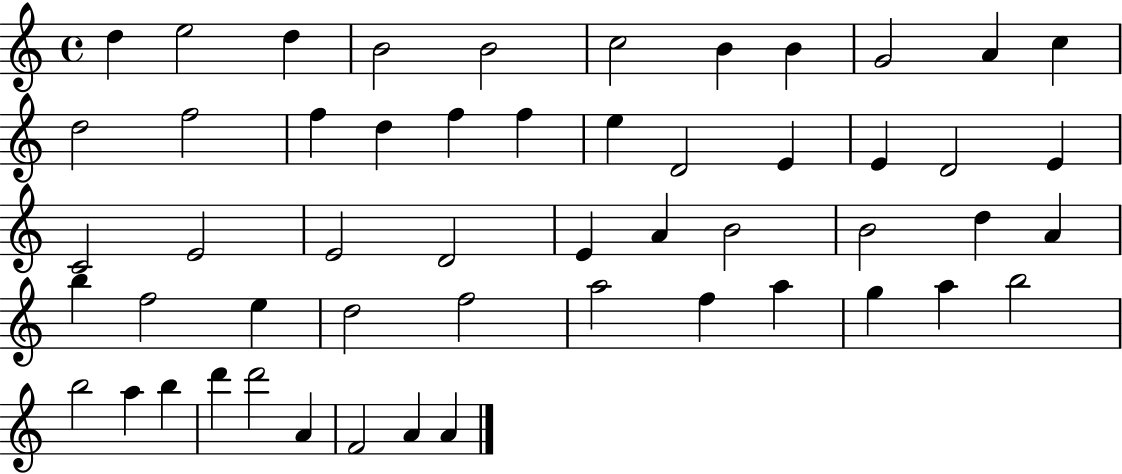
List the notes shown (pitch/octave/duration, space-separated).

D5/q E5/h D5/q B4/h B4/h C5/h B4/q B4/q G4/h A4/q C5/q D5/h F5/h F5/q D5/q F5/q F5/q E5/q D4/h E4/q E4/q D4/h E4/q C4/h E4/h E4/h D4/h E4/q A4/q B4/h B4/h D5/q A4/q B5/q F5/h E5/q D5/h F5/h A5/h F5/q A5/q G5/q A5/q B5/h B5/h A5/q B5/q D6/q D6/h A4/q F4/h A4/q A4/q